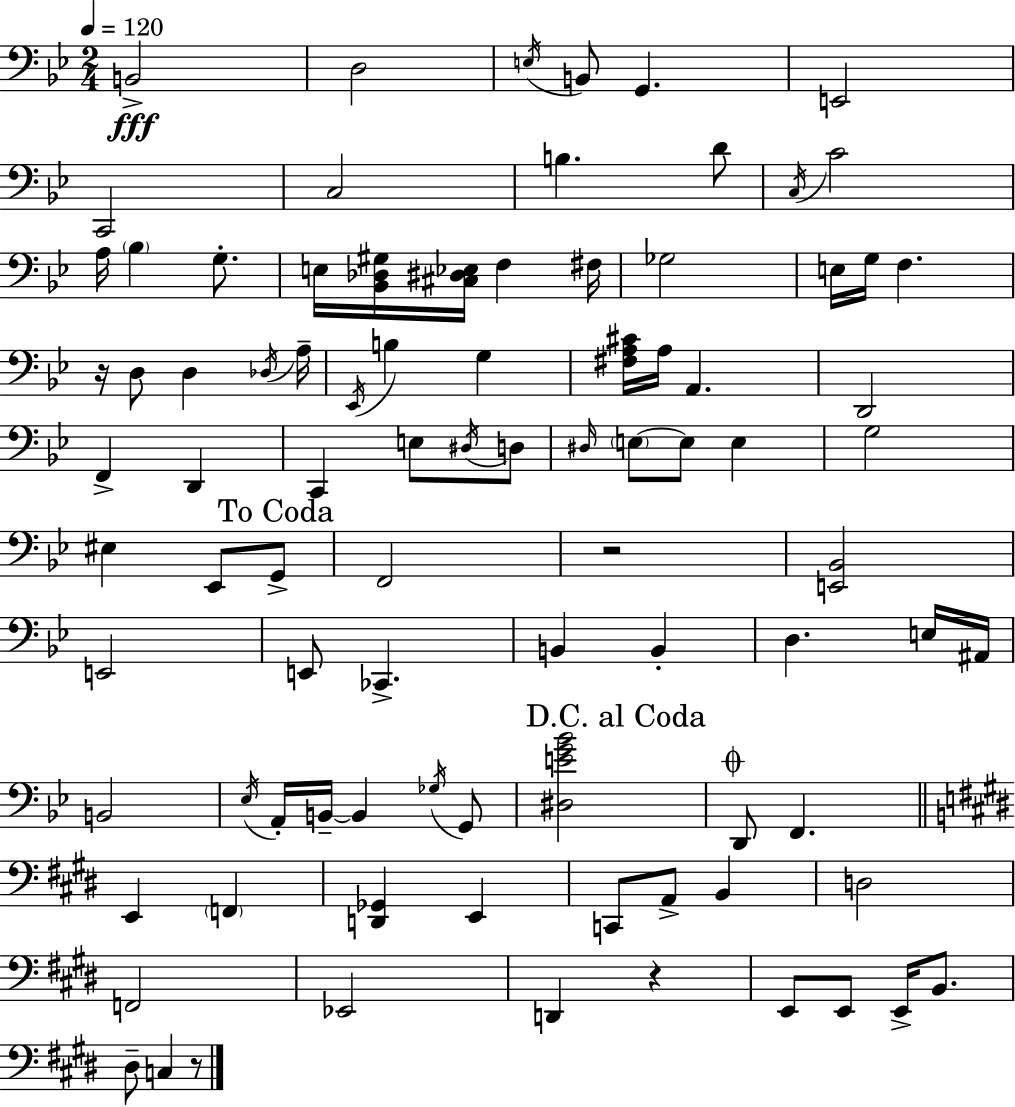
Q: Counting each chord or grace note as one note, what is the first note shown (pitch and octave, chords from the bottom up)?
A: B2